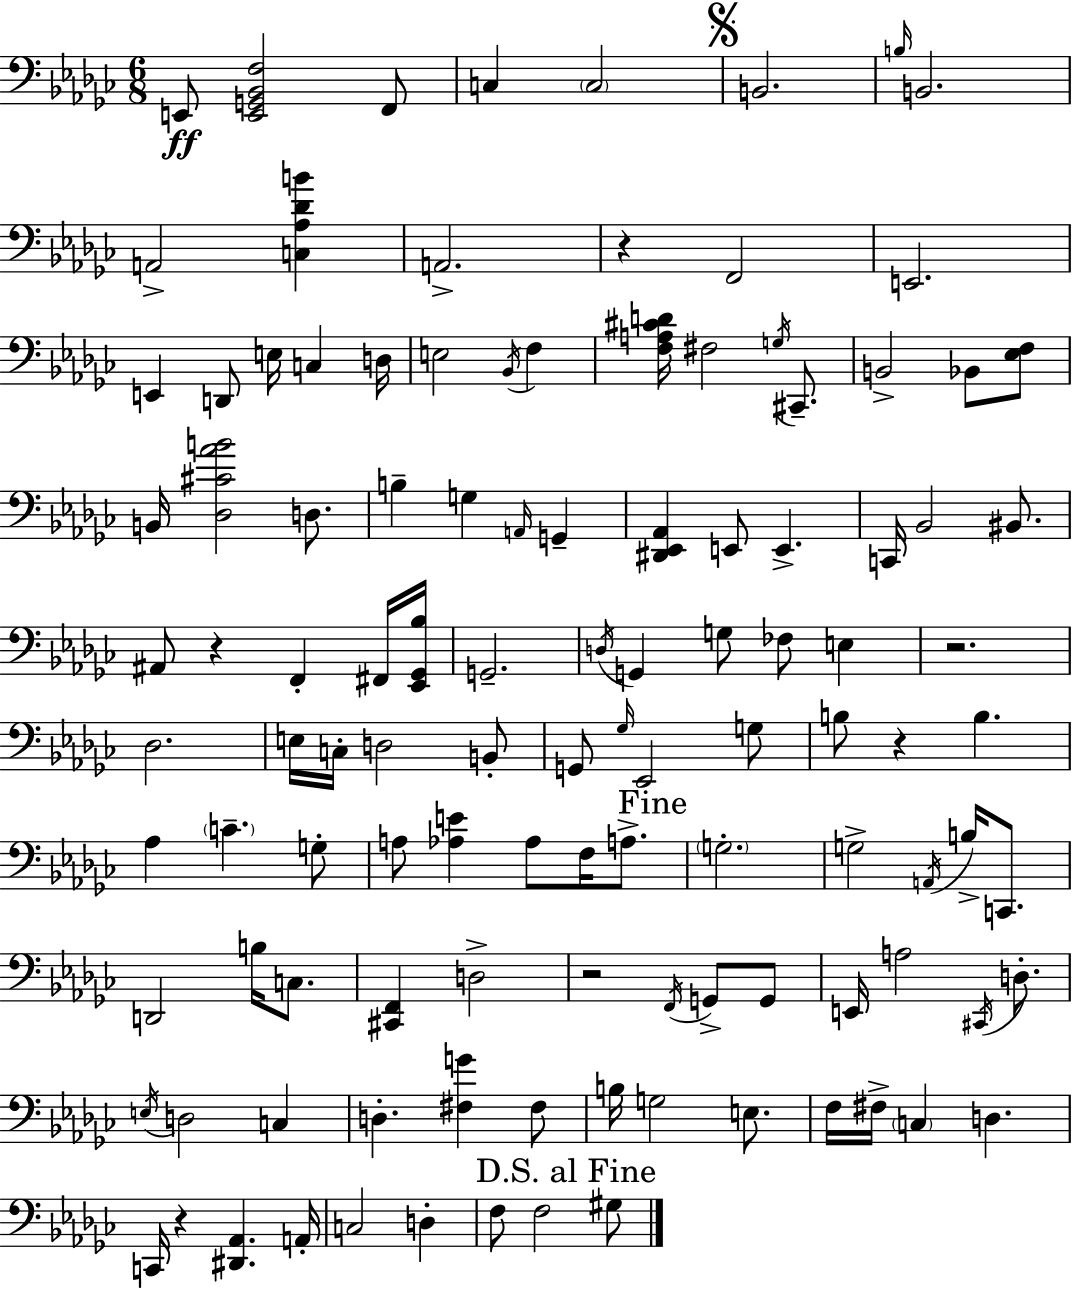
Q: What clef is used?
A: bass